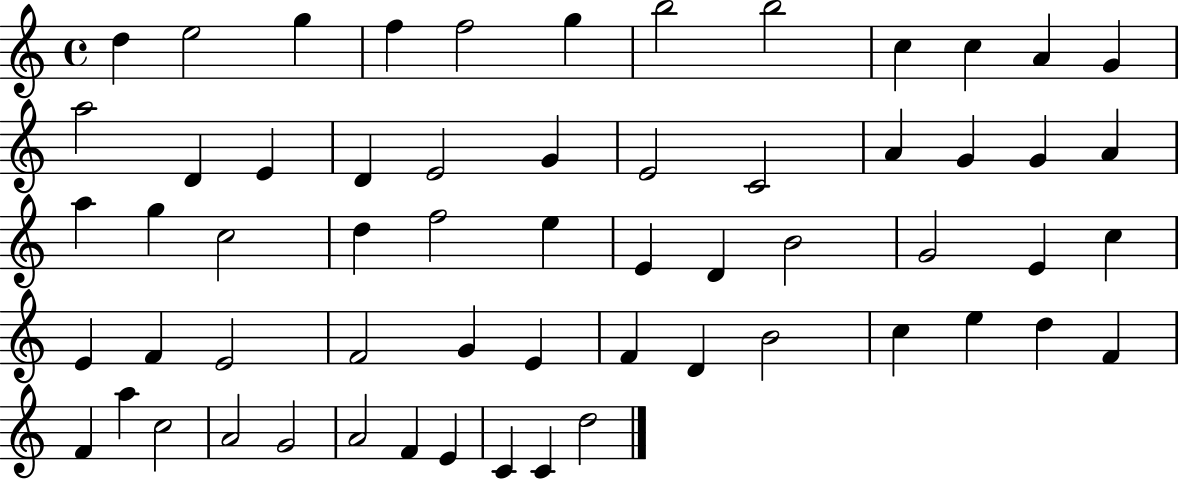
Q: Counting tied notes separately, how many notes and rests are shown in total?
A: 60